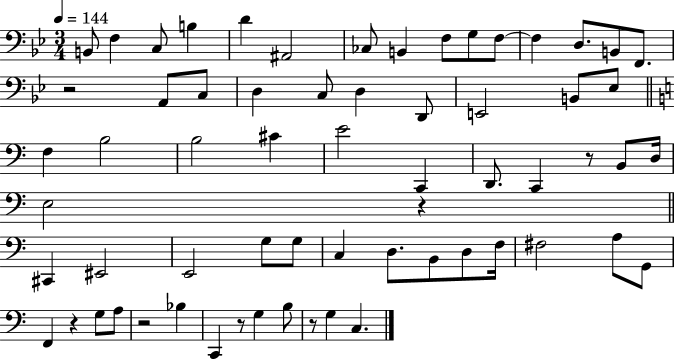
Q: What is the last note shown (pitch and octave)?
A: C3